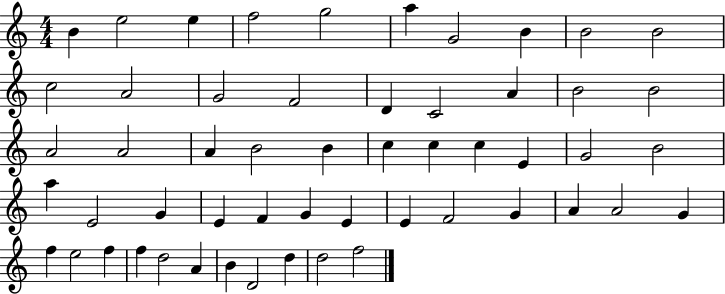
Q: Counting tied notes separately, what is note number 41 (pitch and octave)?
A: A4